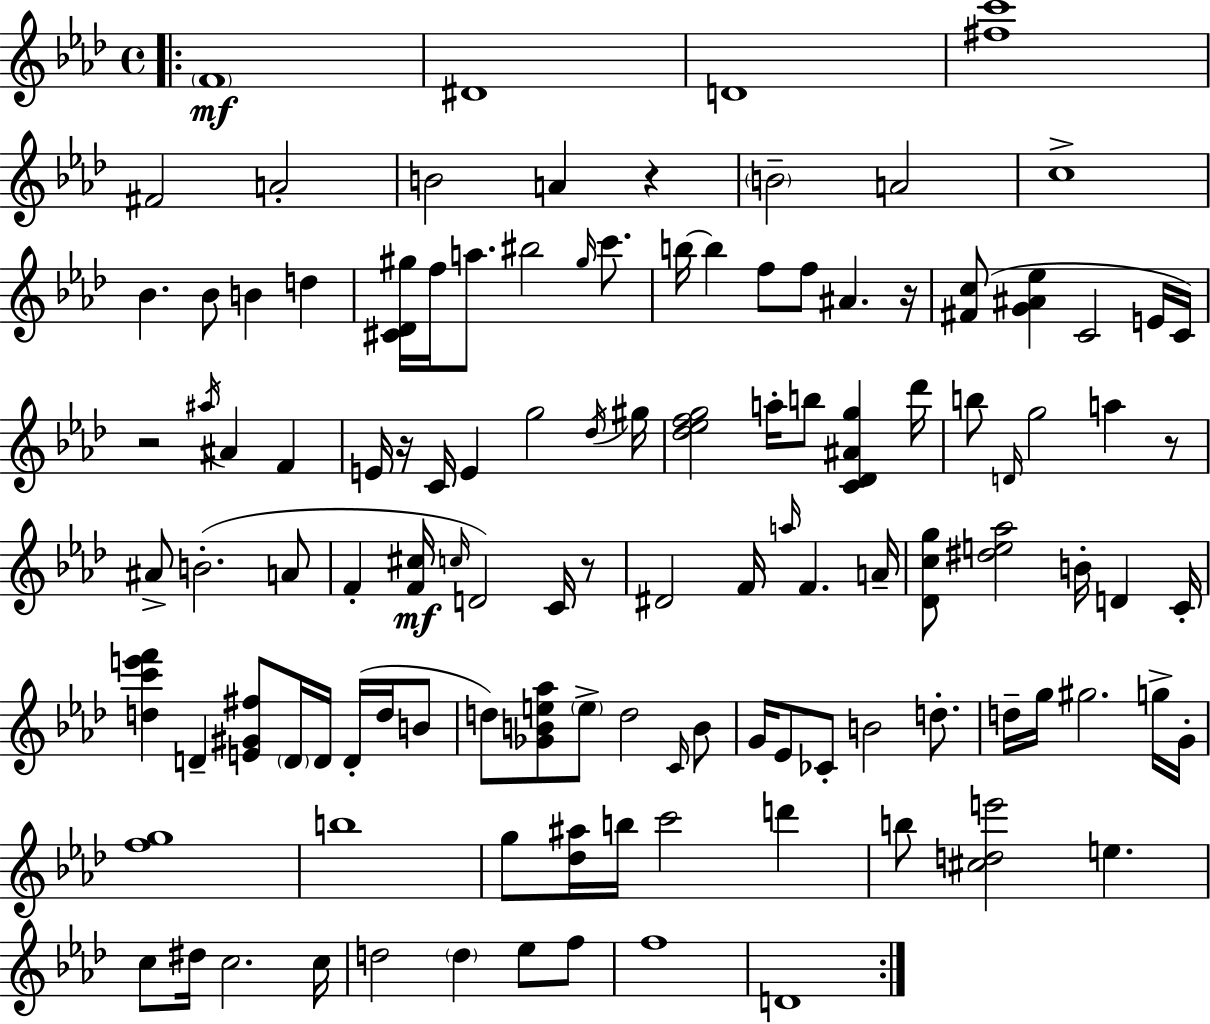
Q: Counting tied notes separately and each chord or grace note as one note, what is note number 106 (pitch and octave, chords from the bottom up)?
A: D5